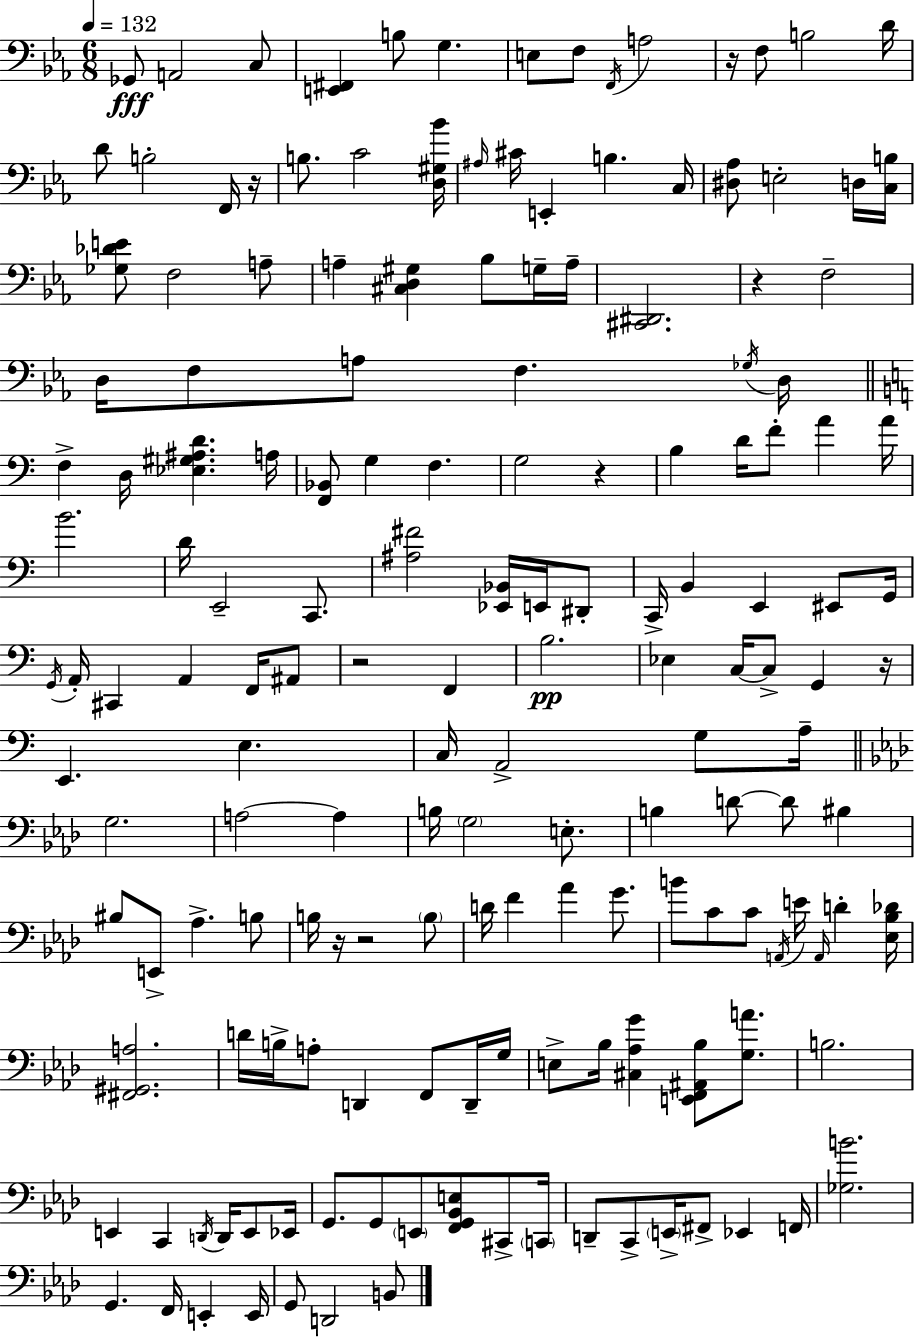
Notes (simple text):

Gb2/e A2/h C3/e [E2,F#2]/q B3/e G3/q. E3/e F3/e {F2/s} A3/h R/s F3/e B3/h D4/s D4/e B3/h F2/s R/s B3/e. C4/h [D3,G#3,Bb4]/s {A#3/s} C#4/s E2/q B3/q. C3/s [D#3,Ab3]/e E3/h D3/s [C3,B3]/s [Gb3,Db4,E4]/e F3/h A3/e A3/q [C#3,D3,G#3]/q Bb3/e G3/s A3/s [C#2,D#2]/h. R/q F3/h D3/s F3/e A3/e F3/q. {Gb3/s} D3/s F3/q D3/s [Eb3,G#3,A#3,D4]/q. A3/s [F2,Bb2]/e G3/q F3/q. G3/h R/q B3/q D4/s F4/e A4/q A4/s B4/h. D4/s E2/h C2/e. [A#3,F#4]/h [Eb2,Bb2]/s E2/s D#2/e C2/s B2/q E2/q E#2/e G2/s {G2/s} A2/s C#2/q A2/q F2/s A#2/e R/h F2/q B3/h. Eb3/q C3/s C3/e G2/q R/s E2/q. E3/q. C3/s A2/h G3/e A3/s G3/h. A3/h A3/q B3/s G3/h E3/e. B3/q D4/e D4/e B#3/q B#3/e E2/e Ab3/q. B3/e B3/s R/s R/h B3/e D4/s F4/q Ab4/q G4/e. B4/e C4/e C4/e {A2/s} E4/s {A2/s} D4/q [Eb3,Bb3,Db4]/s [F#2,G#2,A3]/h. D4/s B3/s A3/e D2/q F2/e D2/s G3/s E3/e Bb3/s [C#3,Ab3,G4]/q [E2,F2,A#2,Bb3]/e [G3,A4]/e. B3/h. E2/q C2/q {D2/s} D2/s E2/e Eb2/s G2/e. G2/e E2/e [F2,G2,Bb2,E3]/e C#2/e C2/s D2/e C2/e E2/s F#2/e Eb2/q F2/s [Gb3,B4]/h. G2/q. F2/s E2/q E2/s G2/e D2/h B2/e